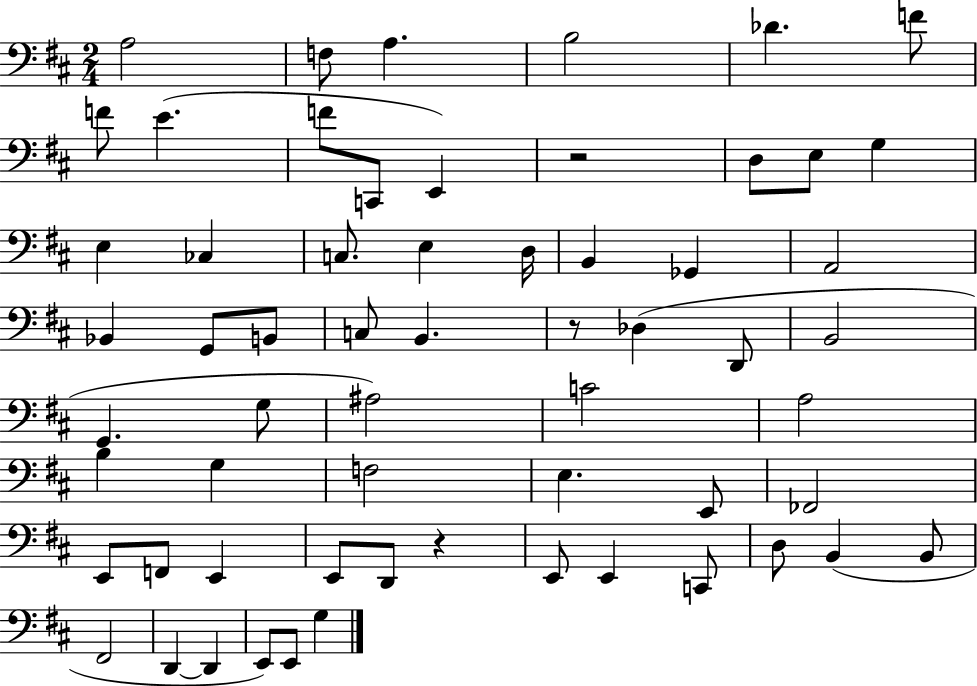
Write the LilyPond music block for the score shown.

{
  \clef bass
  \numericTimeSignature
  \time 2/4
  \key d \major
  a2 | f8 a4. | b2 | des'4. f'8 | \break f'8 e'4.( | f'8 c,8 e,4) | r2 | d8 e8 g4 | \break e4 ces4 | c8. e4 d16 | b,4 ges,4 | a,2 | \break bes,4 g,8 b,8 | c8 b,4. | r8 des4( d,8 | b,2 | \break g,4. g8 | ais2) | c'2 | a2 | \break b4 g4 | f2 | e4. e,8 | fes,2 | \break e,8 f,8 e,4 | e,8 d,8 r4 | e,8 e,4 c,8 | d8 b,4( b,8 | \break fis,2 | d,4~ d,4 | e,8) e,8 g4 | \bar "|."
}